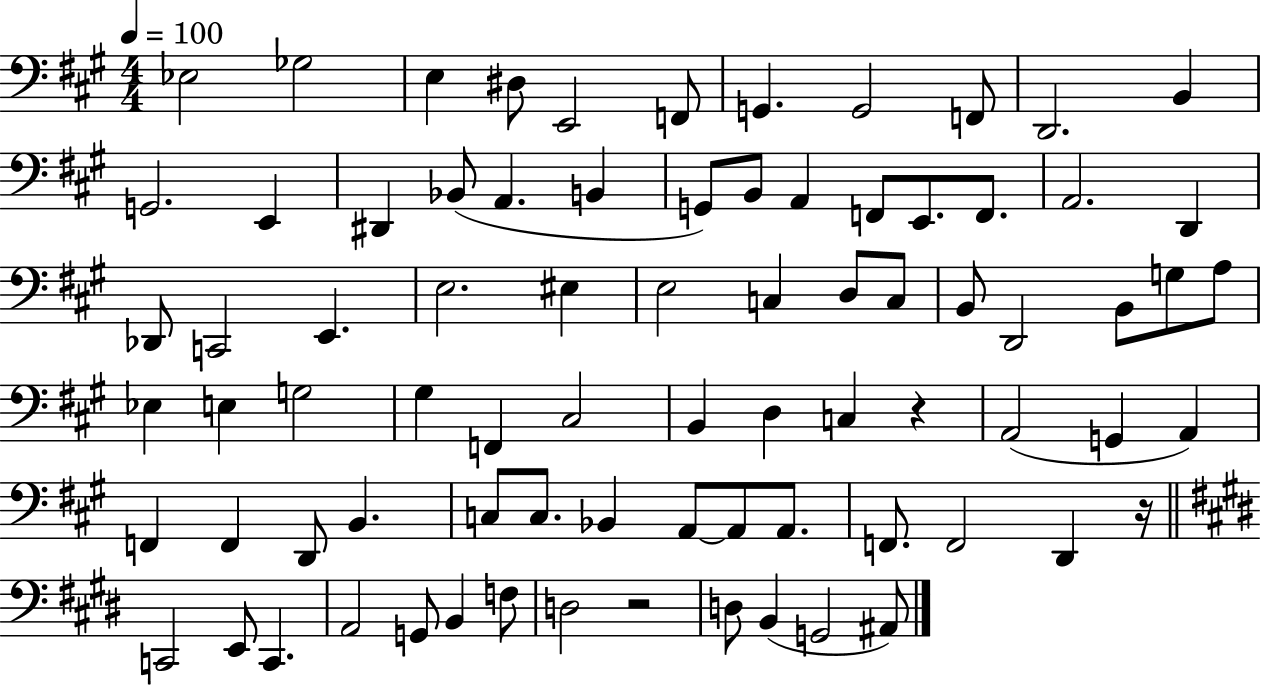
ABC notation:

X:1
T:
M:4/4
L:1/8
Q:1/4=100
K:A clef=bass
_E,4 _G,4 | E,2 ^D, E,,4 =F,, | =G,,3 =G,,4 =F,, | D,,6 B,,2 |
=G,,6 E,,2 | ^D,,2 (_B,, A,,3 =B,,2 | =G,,) B,, A,,2 =F,, E,,3/2 =F,,3/2 | A,,6 D,,2 |
_D,, =C,,4 E,,3 | E,6 ^E,2 | E,4 =C,2 D, =C, | B,, D,,4 B,, =G, A, |
_E,2 =E,2 =G,4 | G,2 =F,,2 C,4 | B,,2 D,2 =C,2 z2 | (A,,4 =G,,2 A,,2) |
=F,,2 =F,,2 D,, B,,3 | =C, =C,3/2 _B,,2 A,,- A,, A,,3/2 | =F,,3/2 =F,,4 D,,2 z/2 ||
K:E clef=bass
=C,,4 E,, =C,,3 | A,,4 =G,, B,,2 =F, | =D,4 z4 | =D, (B,,2 =G,,4 ^A,,) |]